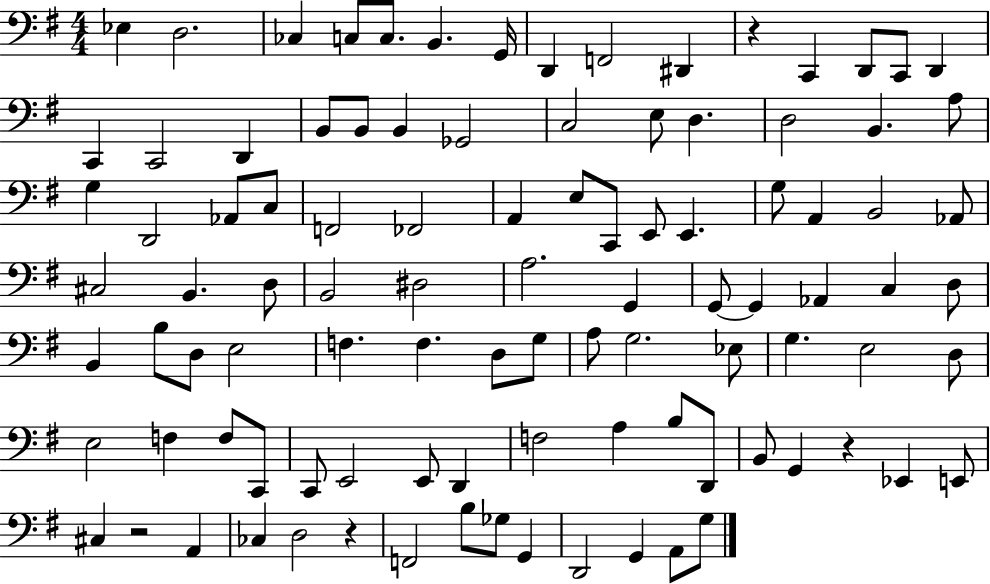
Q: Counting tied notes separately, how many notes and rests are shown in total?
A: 100